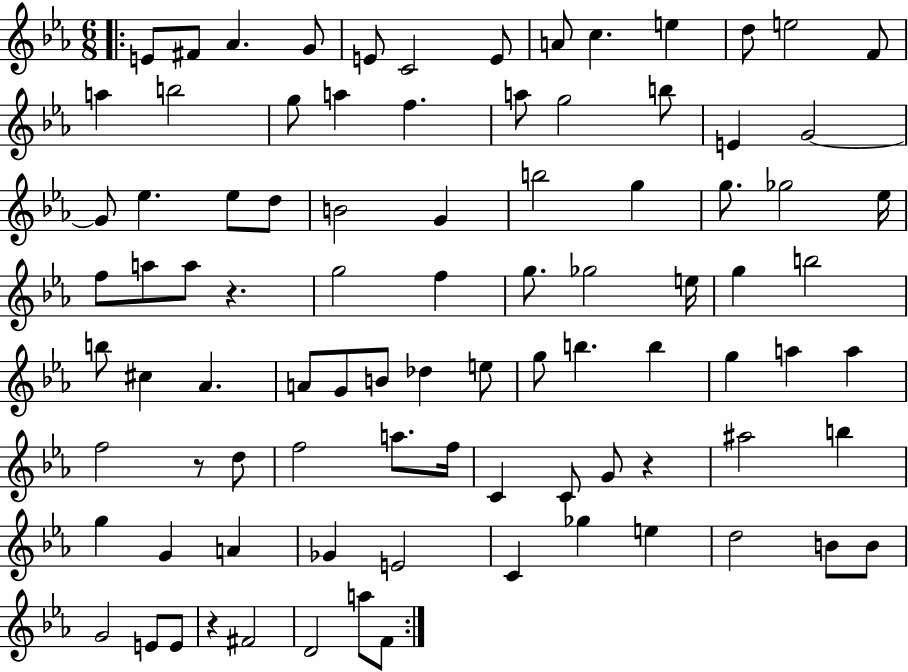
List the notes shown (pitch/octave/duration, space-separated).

E4/e F#4/e Ab4/q. G4/e E4/e C4/h E4/e A4/e C5/q. E5/q D5/e E5/h F4/e A5/q B5/h G5/e A5/q F5/q. A5/e G5/h B5/e E4/q G4/h G4/e Eb5/q. Eb5/e D5/e B4/h G4/q B5/h G5/q G5/e. Gb5/h Eb5/s F5/e A5/e A5/e R/q. G5/h F5/q G5/e. Gb5/h E5/s G5/q B5/h B5/e C#5/q Ab4/q. A4/e G4/e B4/e Db5/q E5/e G5/e B5/q. B5/q G5/q A5/q A5/q F5/h R/e D5/e F5/h A5/e. F5/s C4/q C4/e G4/e R/q A#5/h B5/q G5/q G4/q A4/q Gb4/q E4/h C4/q Gb5/q E5/q D5/h B4/e B4/e G4/h E4/e E4/e R/q F#4/h D4/h A5/e F4/e